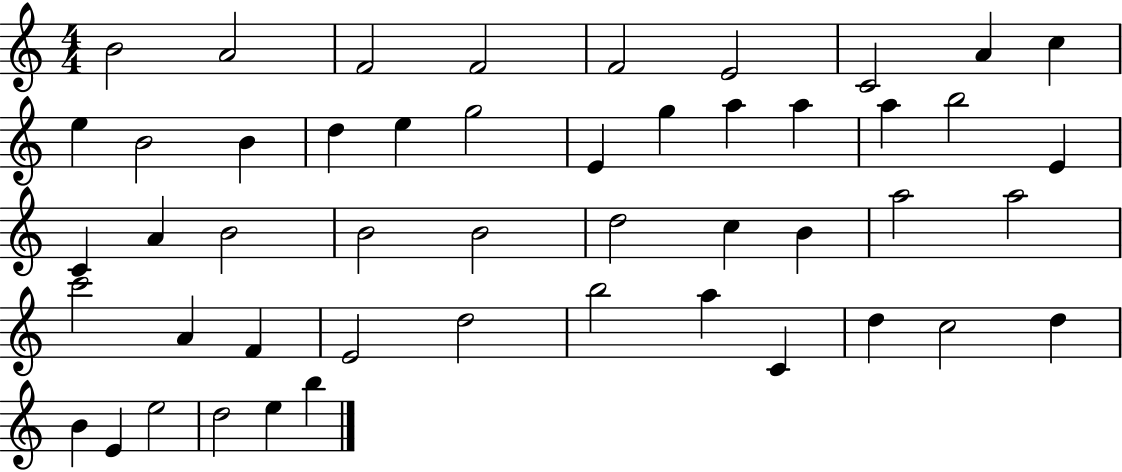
{
  \clef treble
  \numericTimeSignature
  \time 4/4
  \key c \major
  b'2 a'2 | f'2 f'2 | f'2 e'2 | c'2 a'4 c''4 | \break e''4 b'2 b'4 | d''4 e''4 g''2 | e'4 g''4 a''4 a''4 | a''4 b''2 e'4 | \break c'4 a'4 b'2 | b'2 b'2 | d''2 c''4 b'4 | a''2 a''2 | \break c'''2 a'4 f'4 | e'2 d''2 | b''2 a''4 c'4 | d''4 c''2 d''4 | \break b'4 e'4 e''2 | d''2 e''4 b''4 | \bar "|."
}